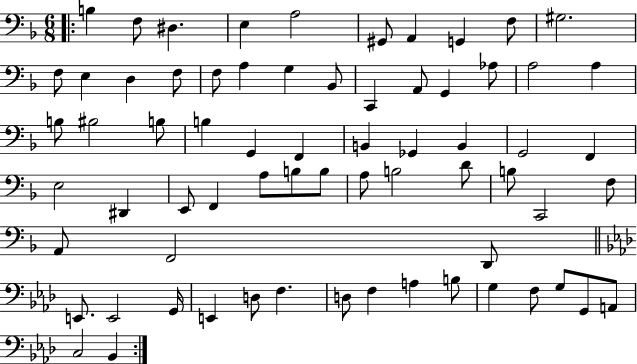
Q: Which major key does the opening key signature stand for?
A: F major